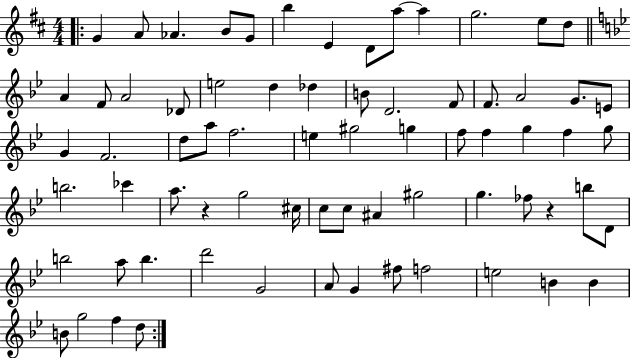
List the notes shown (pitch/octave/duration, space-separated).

G4/q A4/e Ab4/q. B4/e G4/e B5/q E4/q D4/e A5/e A5/q G5/h. E5/e D5/e A4/q F4/e A4/h Db4/e E5/h D5/q Db5/q B4/e D4/h. F4/e F4/e. A4/h G4/e. E4/e G4/q F4/h. D5/e A5/e F5/h. E5/q G#5/h G5/q F5/e F5/q G5/q F5/q G5/e B5/h. Cb6/q A5/e. R/q G5/h C#5/s C5/e C5/e A#4/q G#5/h G5/q. Fb5/e R/q B5/e D4/e B5/h A5/e B5/q. D6/h G4/h A4/e G4/q F#5/e F5/h E5/h B4/q B4/q B4/e G5/h F5/q D5/e